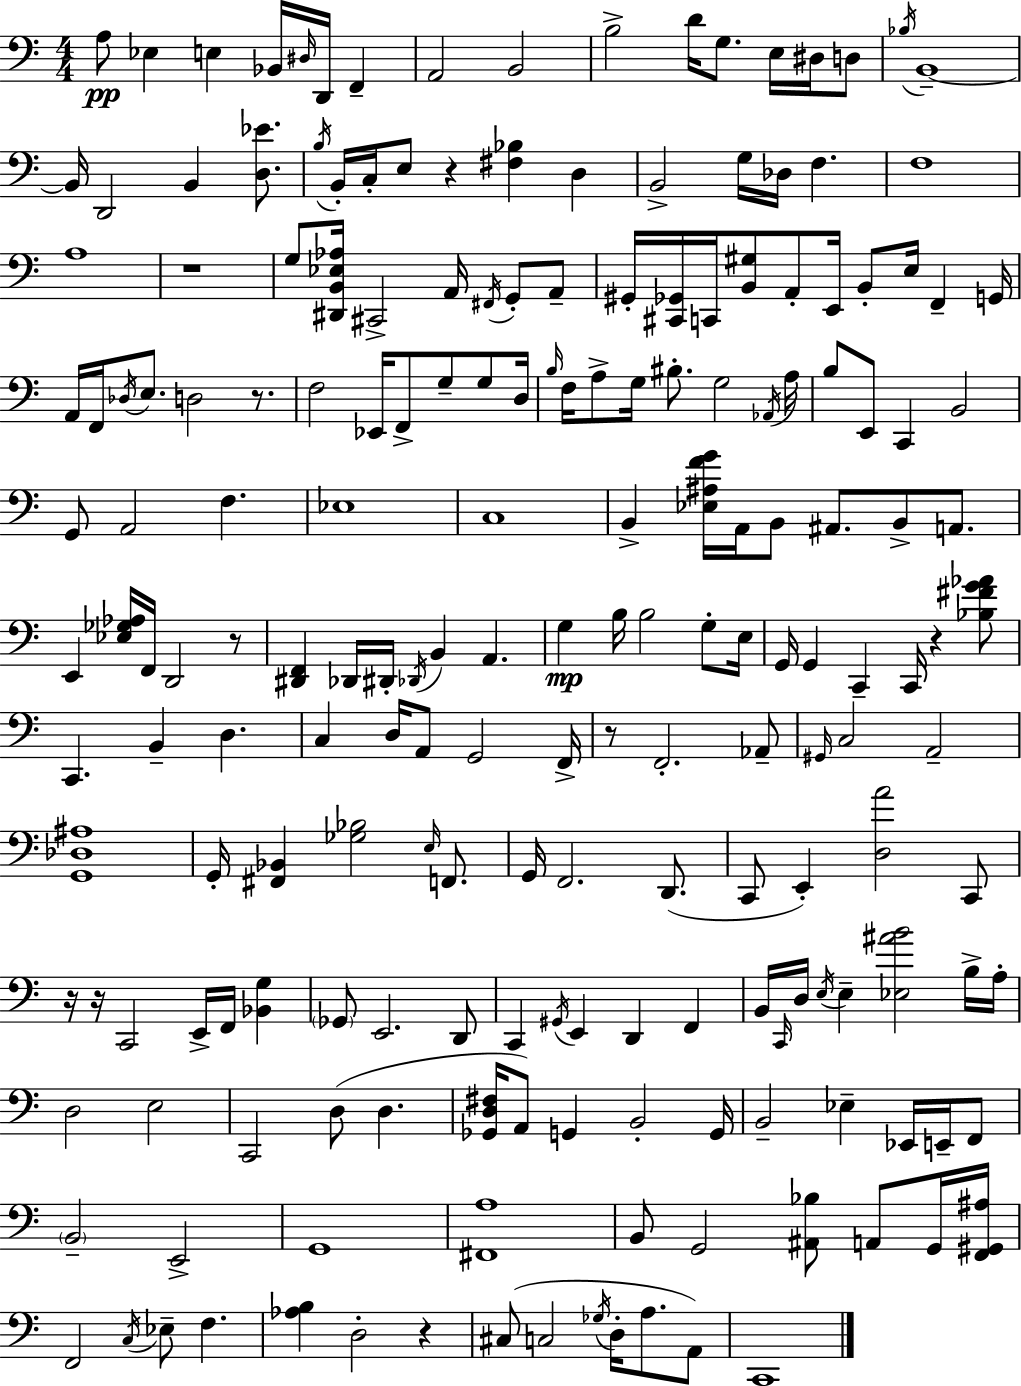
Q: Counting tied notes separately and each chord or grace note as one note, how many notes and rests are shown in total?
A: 198